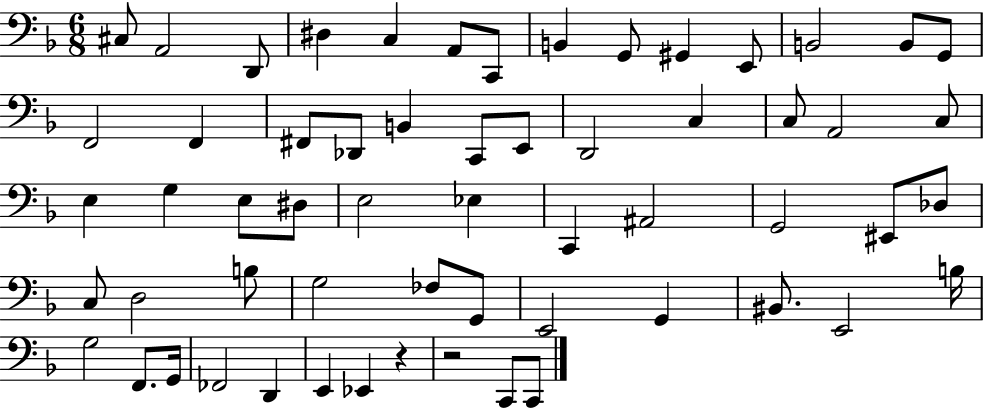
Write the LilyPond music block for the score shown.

{
  \clef bass
  \numericTimeSignature
  \time 6/8
  \key f \major
  cis8 a,2 d,8 | dis4 c4 a,8 c,8 | b,4 g,8 gis,4 e,8 | b,2 b,8 g,8 | \break f,2 f,4 | fis,8 des,8 b,4 c,8 e,8 | d,2 c4 | c8 a,2 c8 | \break e4 g4 e8 dis8 | e2 ees4 | c,4 ais,2 | g,2 eis,8 des8 | \break c8 d2 b8 | g2 fes8 g,8 | e,2 g,4 | bis,8. e,2 b16 | \break g2 f,8. g,16 | fes,2 d,4 | e,4 ees,4 r4 | r2 c,8 c,8 | \break \bar "|."
}